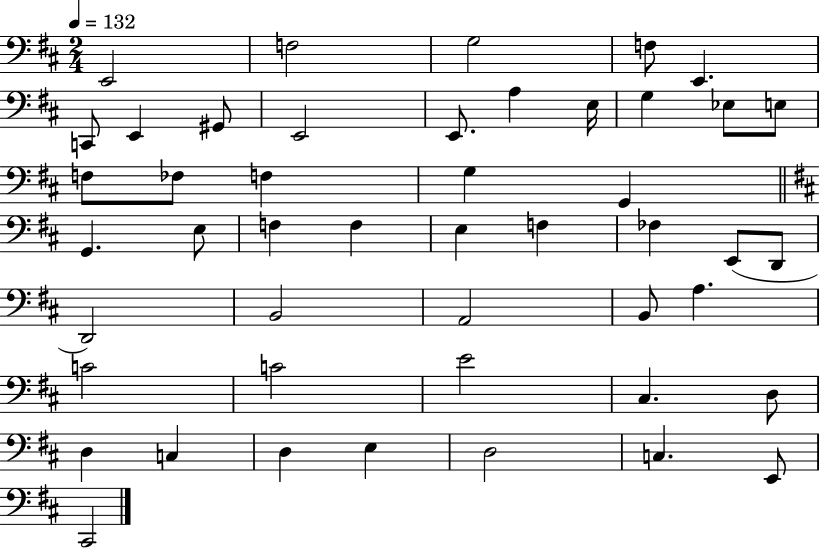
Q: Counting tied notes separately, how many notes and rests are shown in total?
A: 47